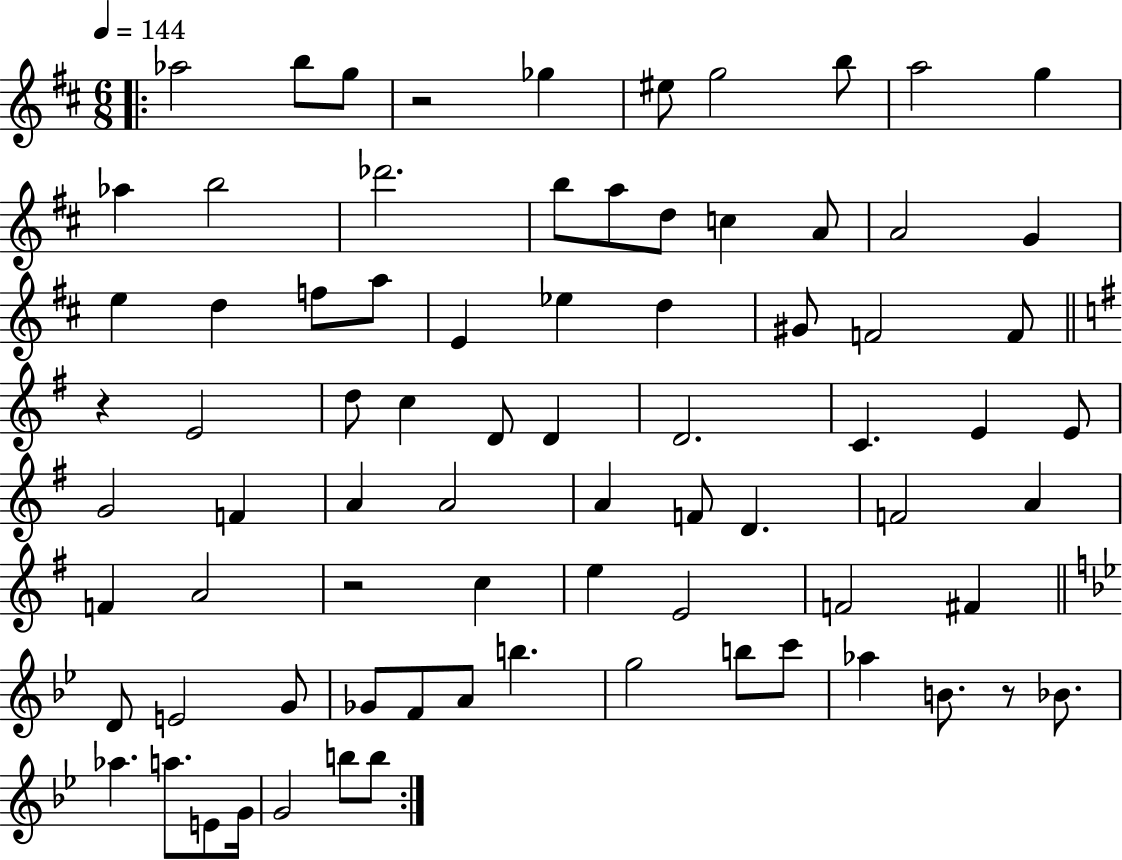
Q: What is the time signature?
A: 6/8